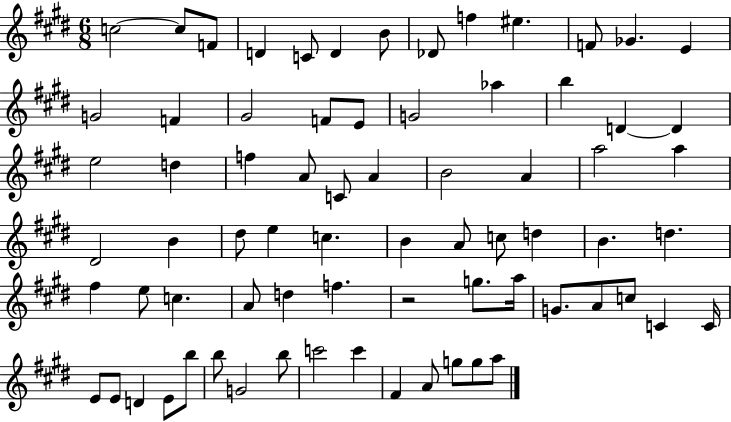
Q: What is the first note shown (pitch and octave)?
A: C5